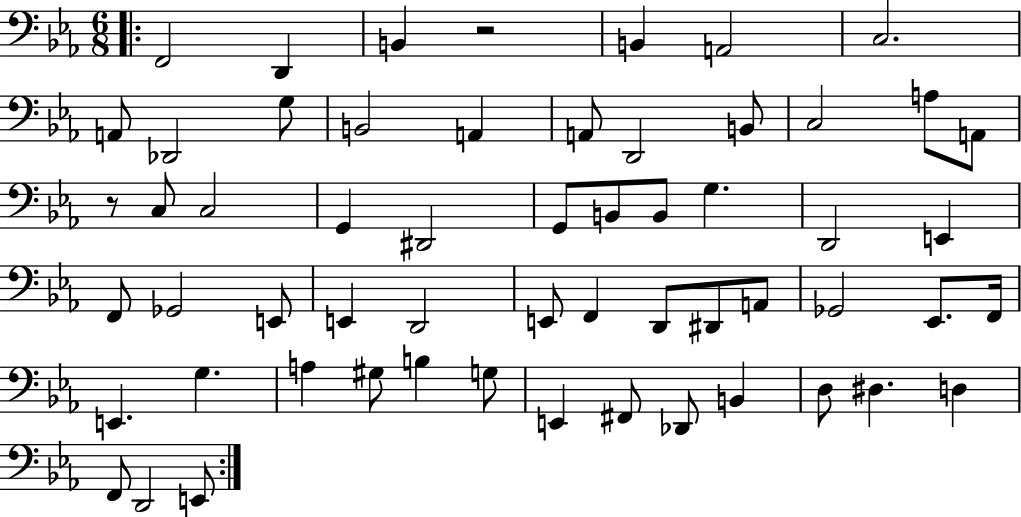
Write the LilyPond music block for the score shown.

{
  \clef bass
  \numericTimeSignature
  \time 6/8
  \key ees \major
  \repeat volta 2 { \bar ".|:" f,2 d,4 | b,4 r2 | b,4 a,2 | c2. | \break a,8 des,2 g8 | b,2 a,4 | a,8 d,2 b,8 | c2 a8 a,8 | \break r8 c8 c2 | g,4 dis,2 | g,8 b,8 b,8 g4. | d,2 e,4 | \break f,8 ges,2 e,8 | e,4 d,2 | e,8 f,4 d,8 dis,8 a,8 | ges,2 ees,8. f,16 | \break e,4. g4. | a4 gis8 b4 g8 | e,4 fis,8 des,8 b,4 | d8 dis4. d4 | \break f,8 d,2 e,8 | }
}